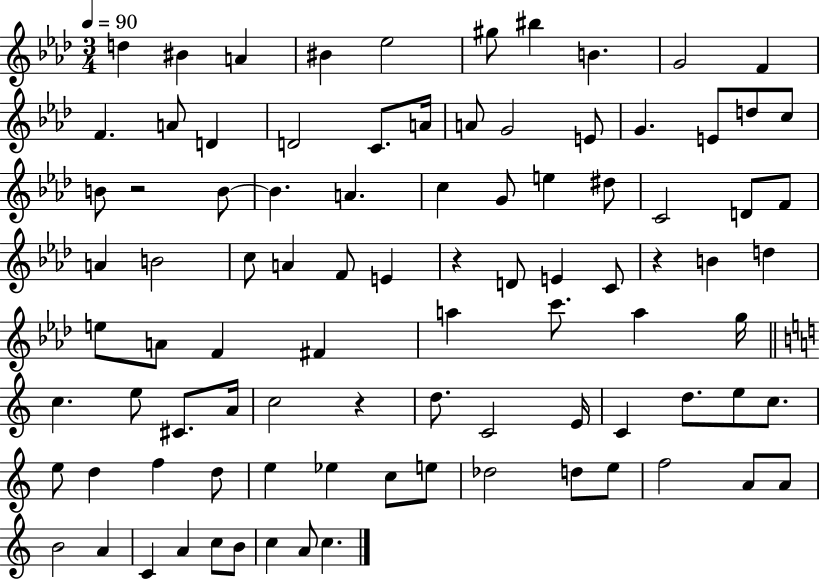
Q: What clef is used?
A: treble